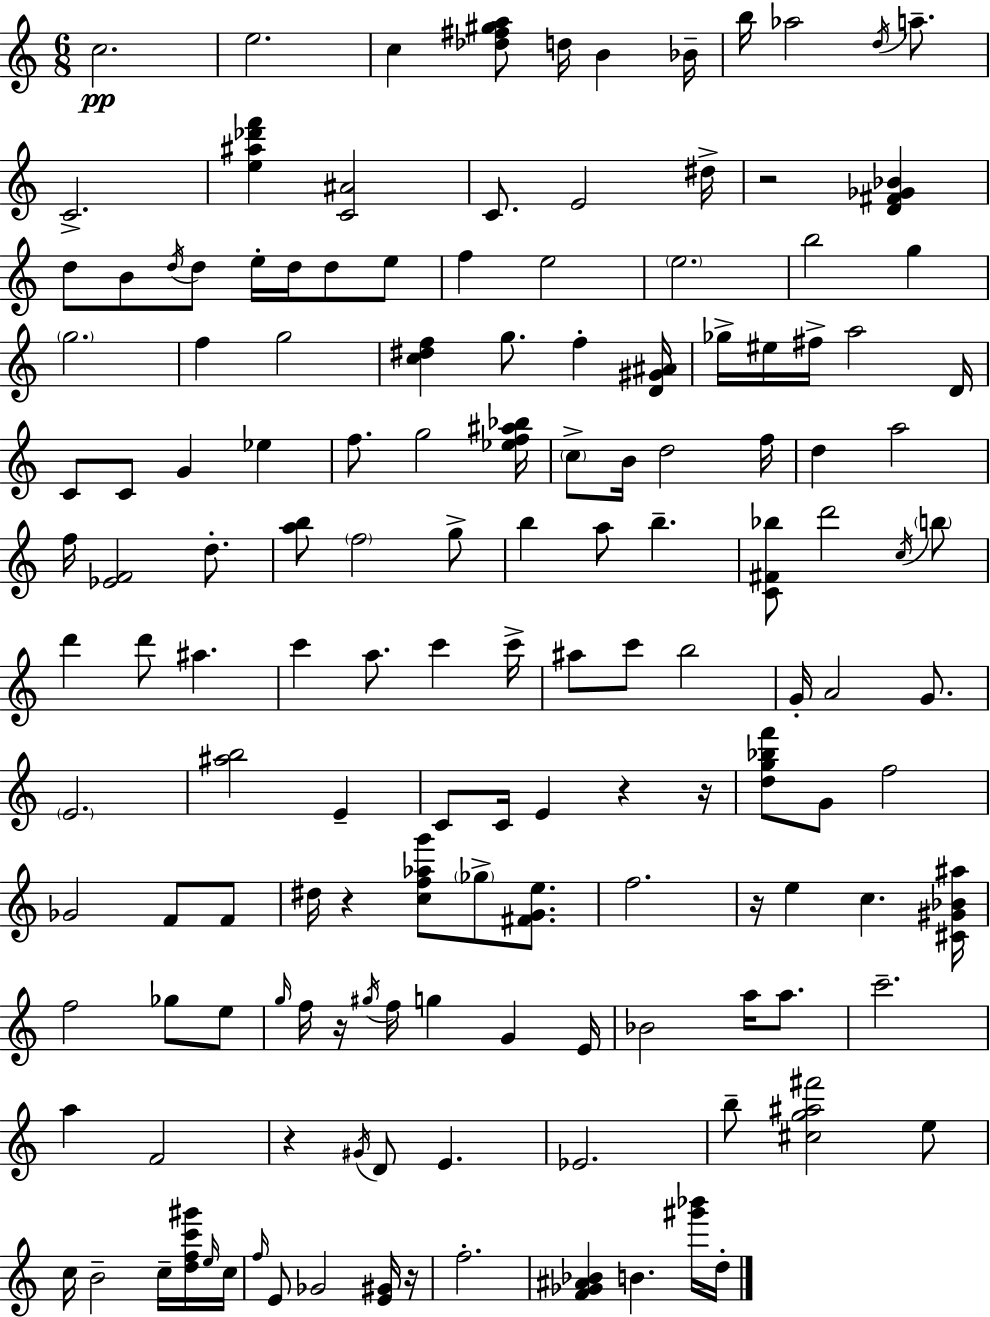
C5/h. E5/h. C5/q [Db5,F#5,G#5,A5]/e D5/s B4/q Bb4/s B5/s Ab5/h {D5/s} A5/e. C4/h. [E5,A#5,Db6,F6]/q [C4,A#4]/h C4/e. E4/h D#5/s R/h [D4,F#4,Gb4,Bb4]/q D5/e B4/e {D5/s} D5/e E5/s D5/s D5/e E5/e F5/q E5/h E5/h. B5/h G5/q G5/h. F5/q G5/h [C5,D#5,F5]/q G5/e. F5/q [D4,G#4,A#4]/s Gb5/s E#5/s F#5/s A5/h D4/s C4/e C4/e G4/q Eb5/q F5/e. G5/h [Eb5,F5,A#5,Bb5]/s C5/e B4/s D5/h F5/s D5/q A5/h F5/s [Eb4,F4]/h D5/e. [A5,B5]/e F5/h G5/e B5/q A5/e B5/q. [C4,F#4,Bb5]/e D6/h {C5/s} B5/e D6/q D6/e A#5/q. C6/q A5/e. C6/q C6/s A#5/e C6/e B5/h G4/s A4/h G4/e. E4/h. [A#5,B5]/h E4/q C4/e C4/s E4/q R/q R/s [D5,G5,Bb5,F6]/e G4/e F5/h Gb4/h F4/e F4/e D#5/s R/q [C5,F5,Ab5,G6]/e Gb5/e [F#4,G4,E5]/e. F5/h. R/s E5/q C5/q. [C#4,G#4,Bb4,A#5]/s F5/h Gb5/e E5/e {G5/s} F5/s R/s {G#5/s} F5/s G5/q G4/q E4/s Bb4/h A5/s A5/e. C6/h. A5/q F4/h R/q {G#4/s} D4/e E4/q. Eb4/h. B5/e [C#5,G5,A#5,F#6]/h E5/e C5/s B4/h C5/s [D5,F5,C6,G#6]/s {E5/s} C5/s {F5/s} E4/e Gb4/h [E4,G#4]/s R/s F5/h. [F4,Gb4,A#4,Bb4]/q B4/q. [G#6,Bb6]/s D5/s